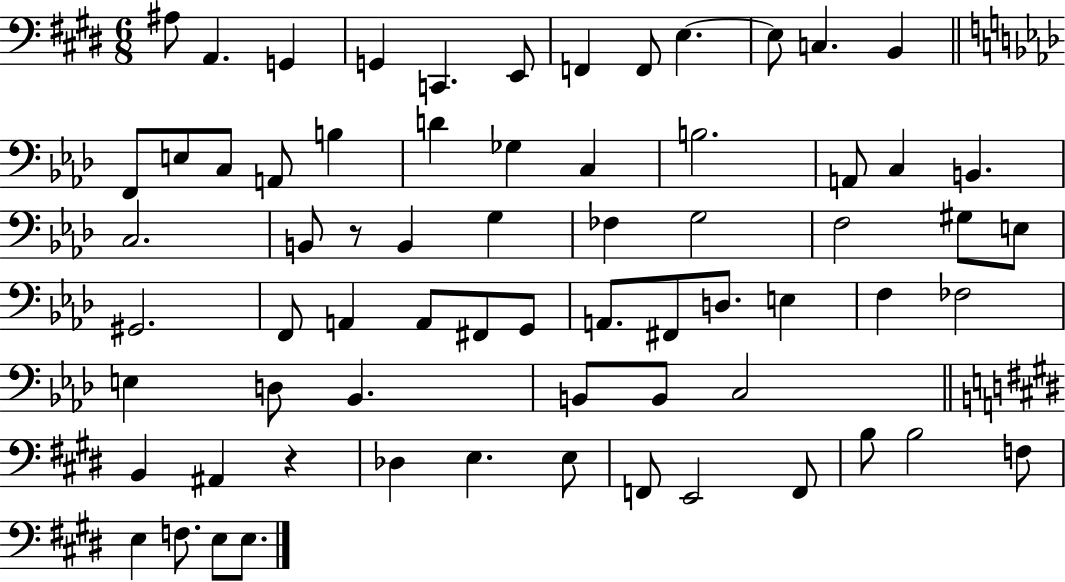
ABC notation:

X:1
T:
M:6/8
L:1/8
K:E clef=bass
^A, =A,,3 =G,,2 | =G,,2 =C,,3 E,, | =F,,2 =F,, E,3- | E, =C,3 B,,2 ||
K:Fm clef=bass
F,, =E, C, =A,, =B,2 | =D2 _G,2 C,2 | =B,6 | =A,, C,2 =B,,3 |
C,6 | =B,, z =B,,2 G,2 | _F,2 G,4 | F,4 ^G, =E, |
^G,,6 | F,, =A,,2 =A,, ^F,, G,, | =A,,3/2 ^F,, =D,3/2 =E,2 | F,2 _F,4 |
=E,2 =D, B,,3 | =B,, =B,, C,4 ||
K:E clef=bass
B,,2 ^A,,2 z2 | _D,2 E,3 E, | =F,, E,,4 =F,, | B, B,4 =F, |
E,2 =F,3/2 E, E,3/2 |]